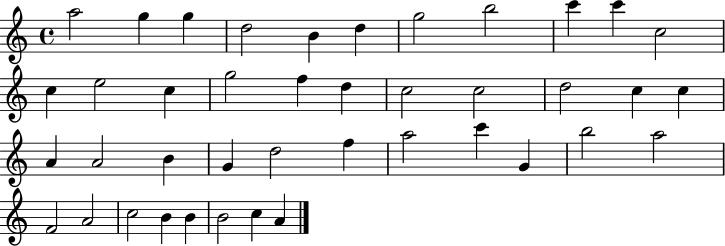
X:1
T:
M:C
L:1/8
K:C
a4 g2 g2 | d4 B2 d2 | g4 b4 | c'2 c'2 c4 |
c2 e4 c2 | g4 f2 d2 | c4 c4 | d4 c2 c2 |
A2 A4 B2 | G2 d4 f2 | a4 c'2 G2 | b4 a4 |
F4 A4 | c4 B2 B2 | B4 c2 A2 |]